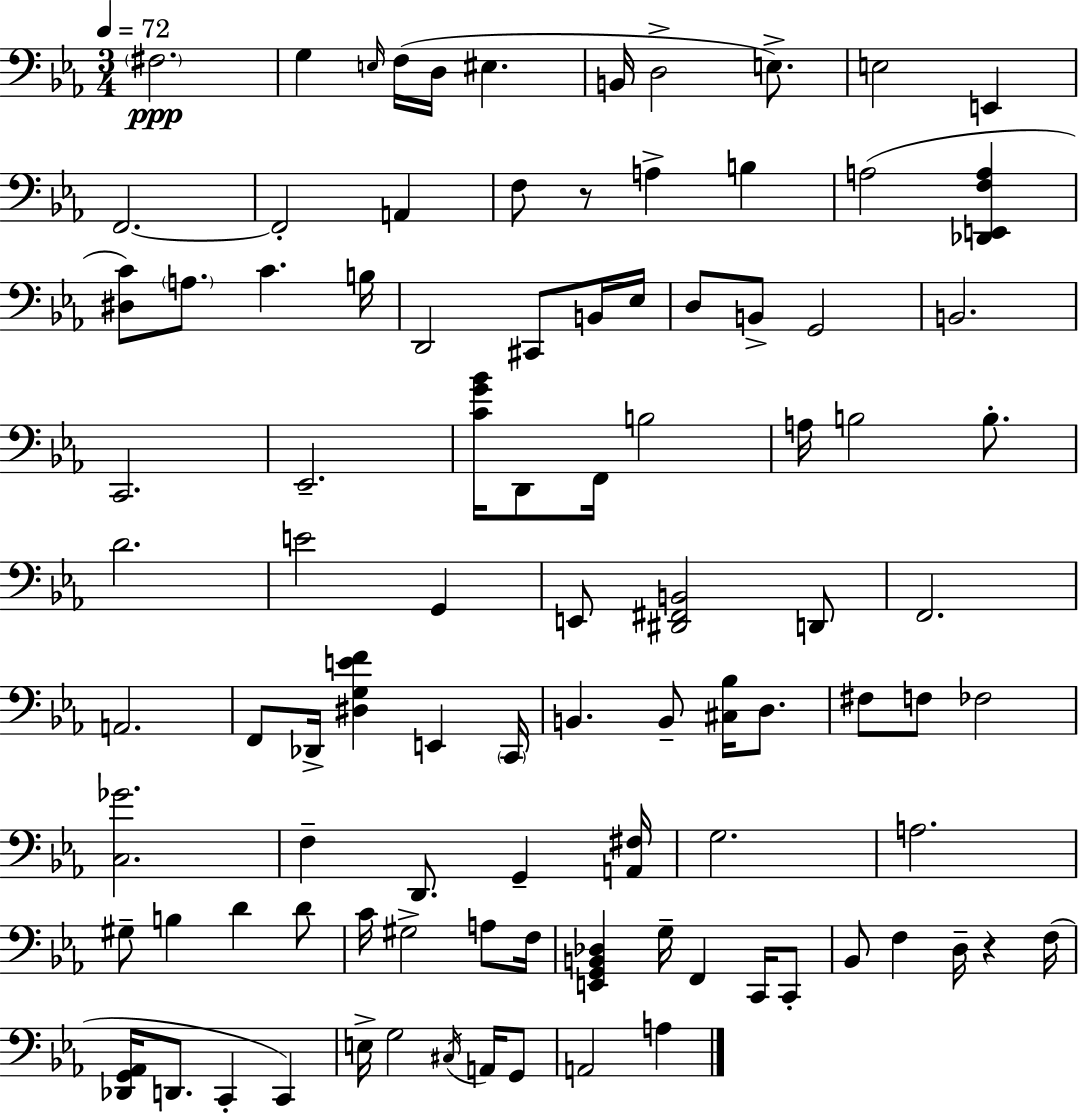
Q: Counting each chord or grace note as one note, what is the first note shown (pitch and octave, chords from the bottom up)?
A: F#3